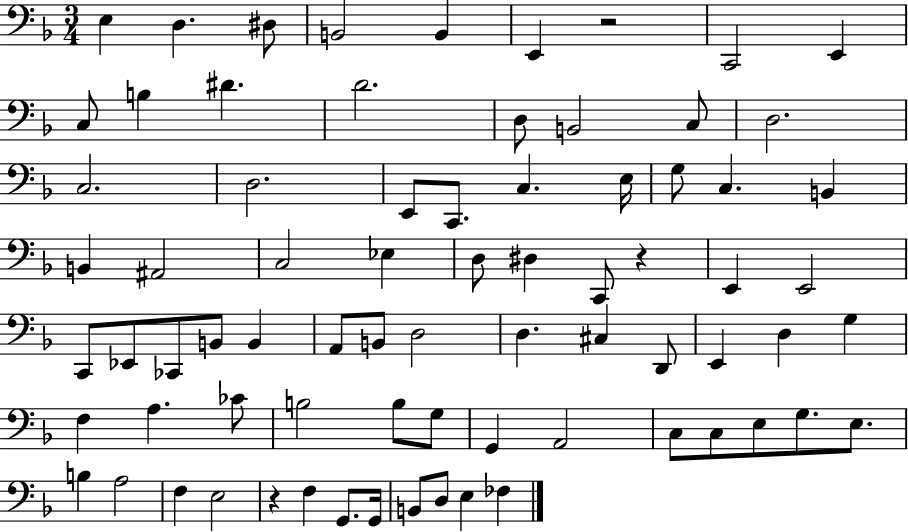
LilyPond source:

{
  \clef bass
  \numericTimeSignature
  \time 3/4
  \key f \major
  e4 d4. dis8 | b,2 b,4 | e,4 r2 | c,2 e,4 | \break c8 b4 dis'4. | d'2. | d8 b,2 c8 | d2. | \break c2. | d2. | e,8 c,8. c4. e16 | g8 c4. b,4 | \break b,4 ais,2 | c2 ees4 | d8 dis4 c,8 r4 | e,4 e,2 | \break c,8 ees,8 ces,8 b,8 b,4 | a,8 b,8 d2 | d4. cis4 d,8 | e,4 d4 g4 | \break f4 a4. ces'8 | b2 b8 g8 | g,4 a,2 | c8 c8 e8 g8. e8. | \break b4 a2 | f4 e2 | r4 f4 g,8. g,16 | b,8 d8 e4 fes4 | \break \bar "|."
}